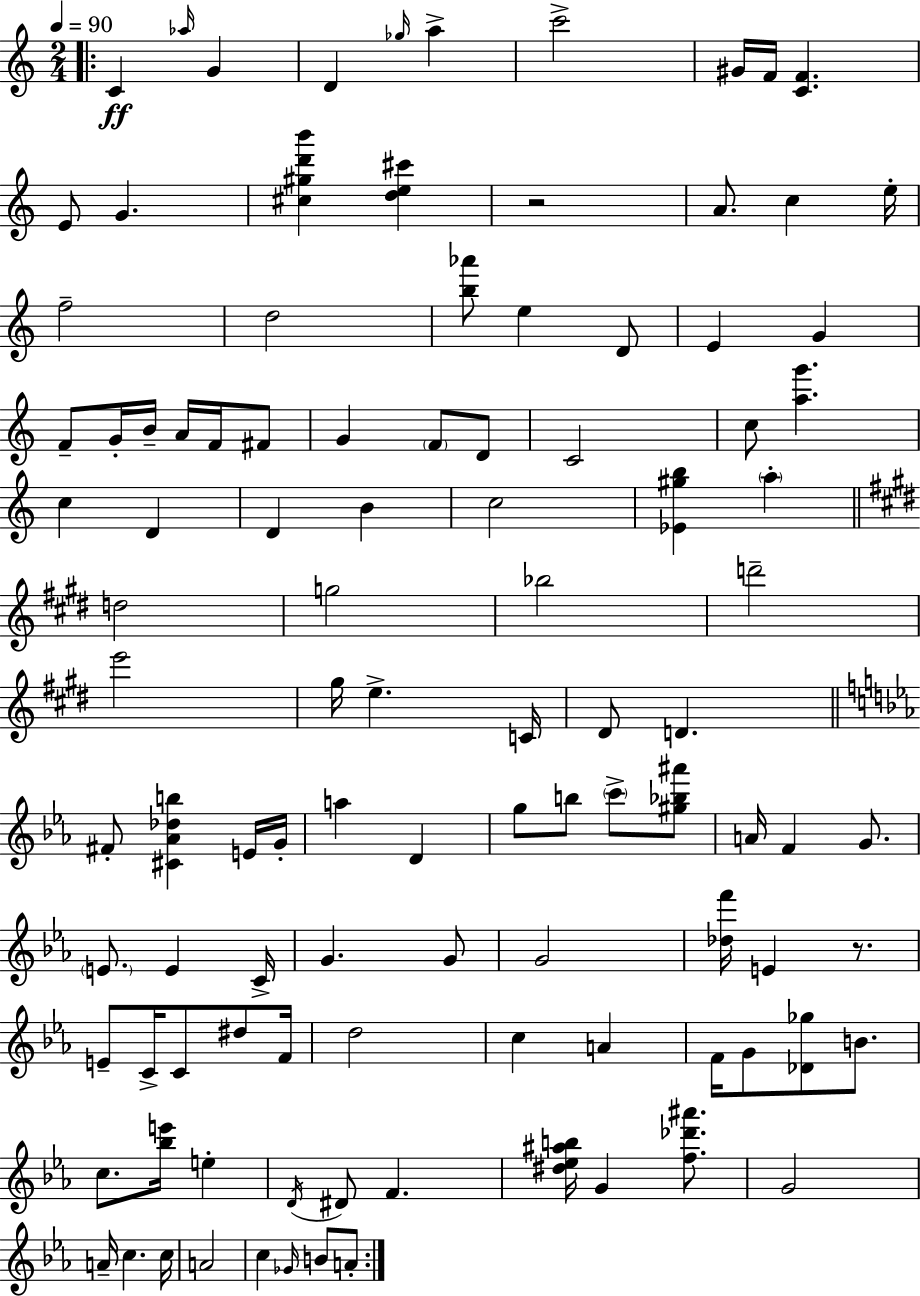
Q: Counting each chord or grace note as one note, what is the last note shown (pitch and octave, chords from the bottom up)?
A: A4